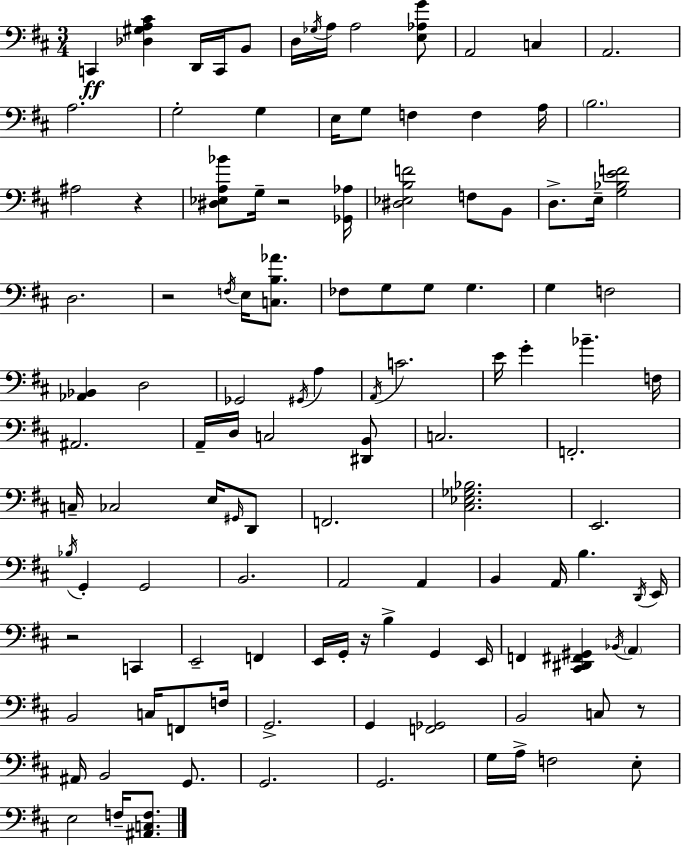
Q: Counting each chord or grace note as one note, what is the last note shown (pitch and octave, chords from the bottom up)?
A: [A#2,C3,F3]